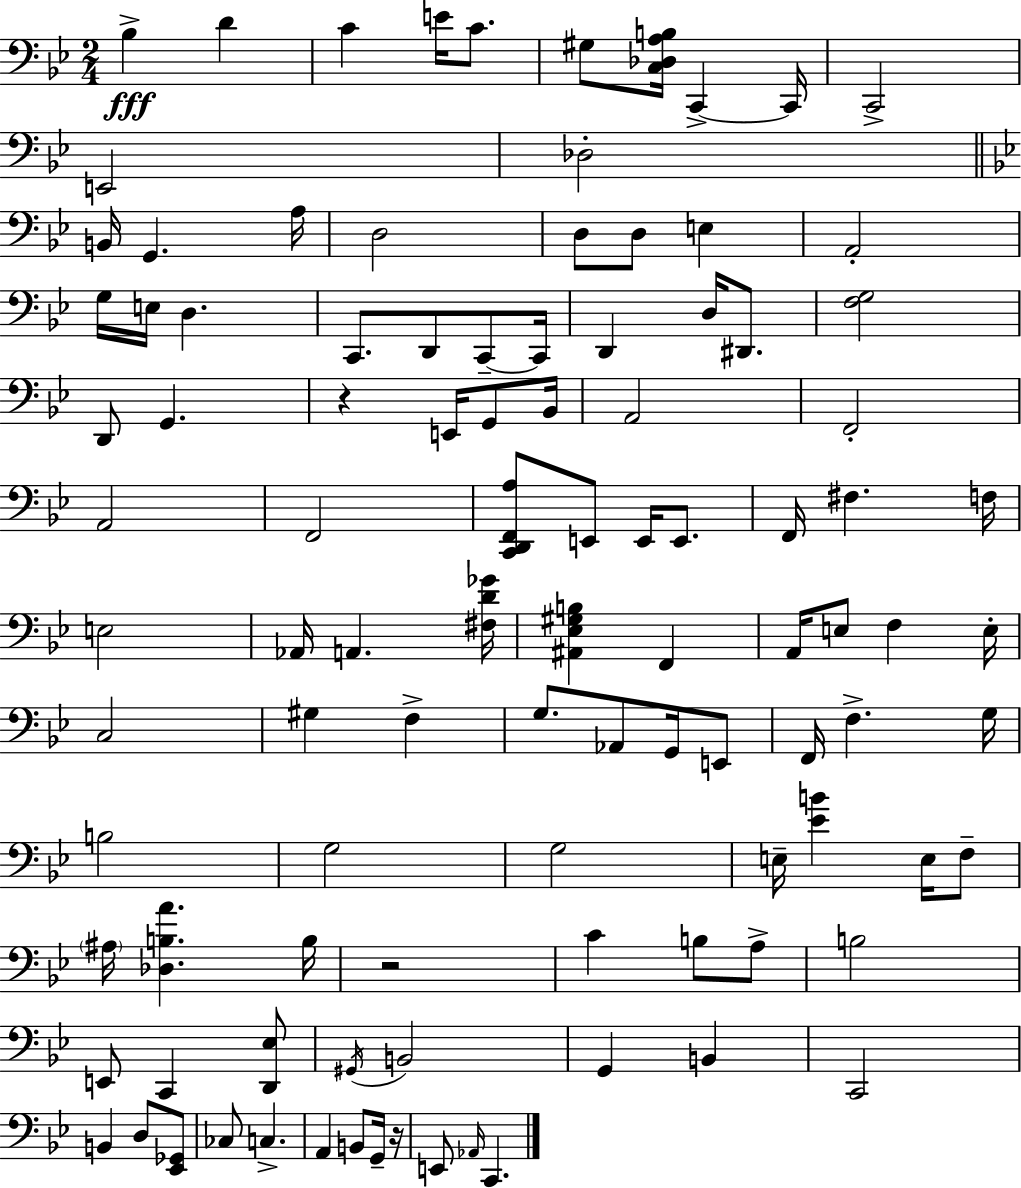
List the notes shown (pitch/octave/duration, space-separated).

Bb3/q D4/q C4/q E4/s C4/e. G#3/e [C3,Db3,A3,B3]/s C2/q C2/s C2/h E2/h Db3/h B2/s G2/q. A3/s D3/h D3/e D3/e E3/q A2/h G3/s E3/s D3/q. C2/e. D2/e C2/e C2/s D2/q D3/s D#2/e. [F3,G3]/h D2/e G2/q. R/q E2/s G2/e Bb2/s A2/h F2/h A2/h F2/h [C2,D2,F2,A3]/e E2/e E2/s E2/e. F2/s F#3/q. F3/s E3/h Ab2/s A2/q. [F#3,D4,Gb4]/s [A#2,Eb3,G#3,B3]/q F2/q A2/s E3/e F3/q E3/s C3/h G#3/q F3/q G3/e. Ab2/e G2/s E2/e F2/s F3/q. G3/s B3/h G3/h G3/h E3/s [Eb4,B4]/q E3/s F3/e A#3/s [Db3,B3,A4]/q. B3/s R/h C4/q B3/e A3/e B3/h E2/e C2/q [D2,Eb3]/e {G#2/s} B2/h G2/q B2/q C2/h B2/q D3/e [Eb2,Gb2]/e Cb3/e C3/q. A2/q B2/e G2/s R/s E2/e {Ab2/s} C2/q.